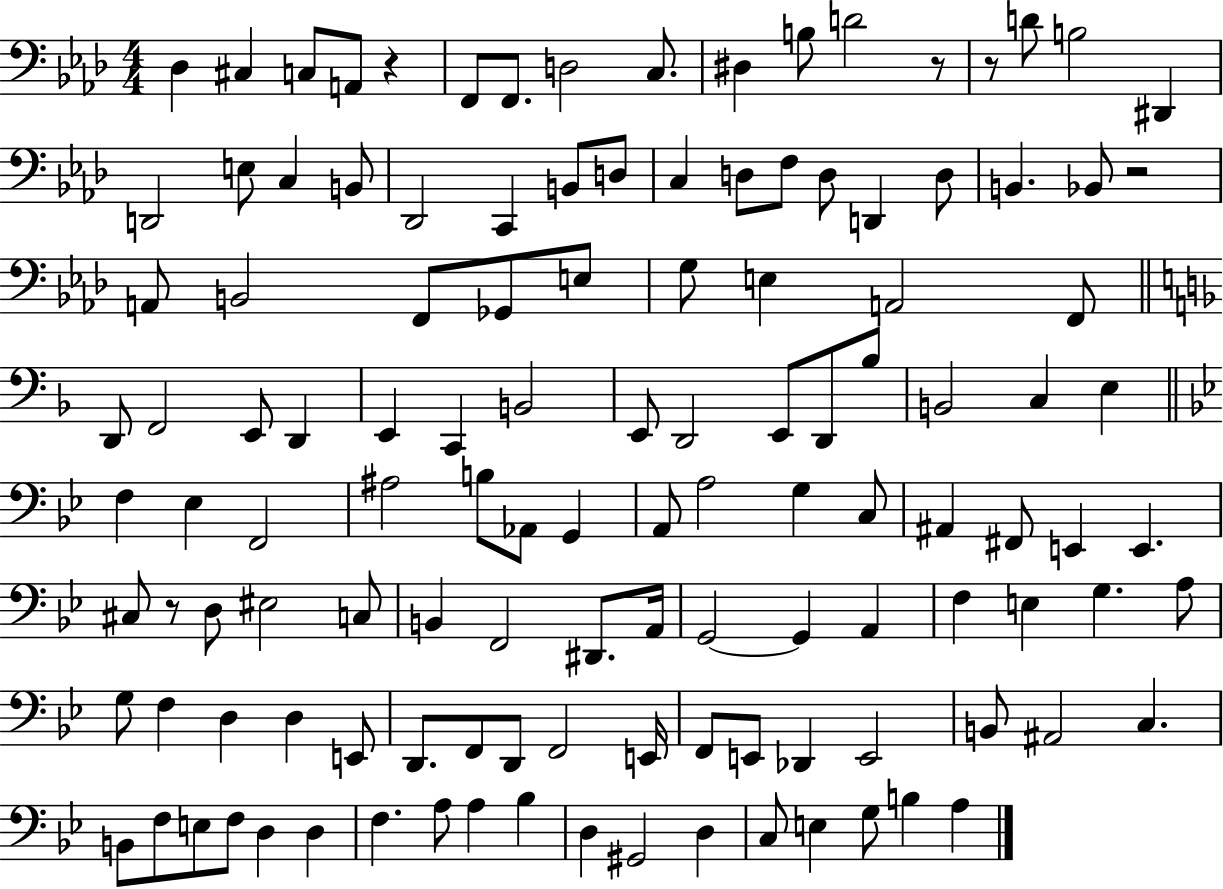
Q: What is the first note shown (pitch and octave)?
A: Db3